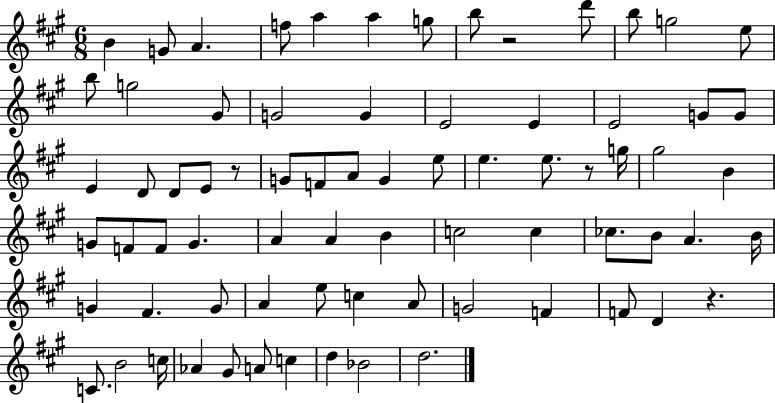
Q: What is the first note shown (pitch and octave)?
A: B4